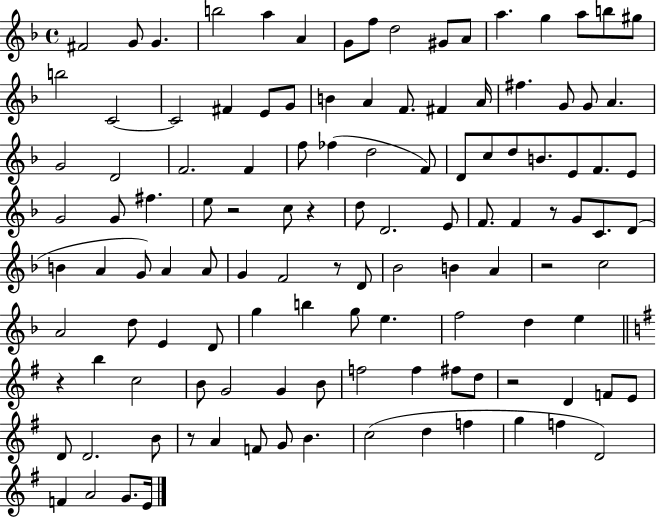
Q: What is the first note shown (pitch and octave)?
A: F#4